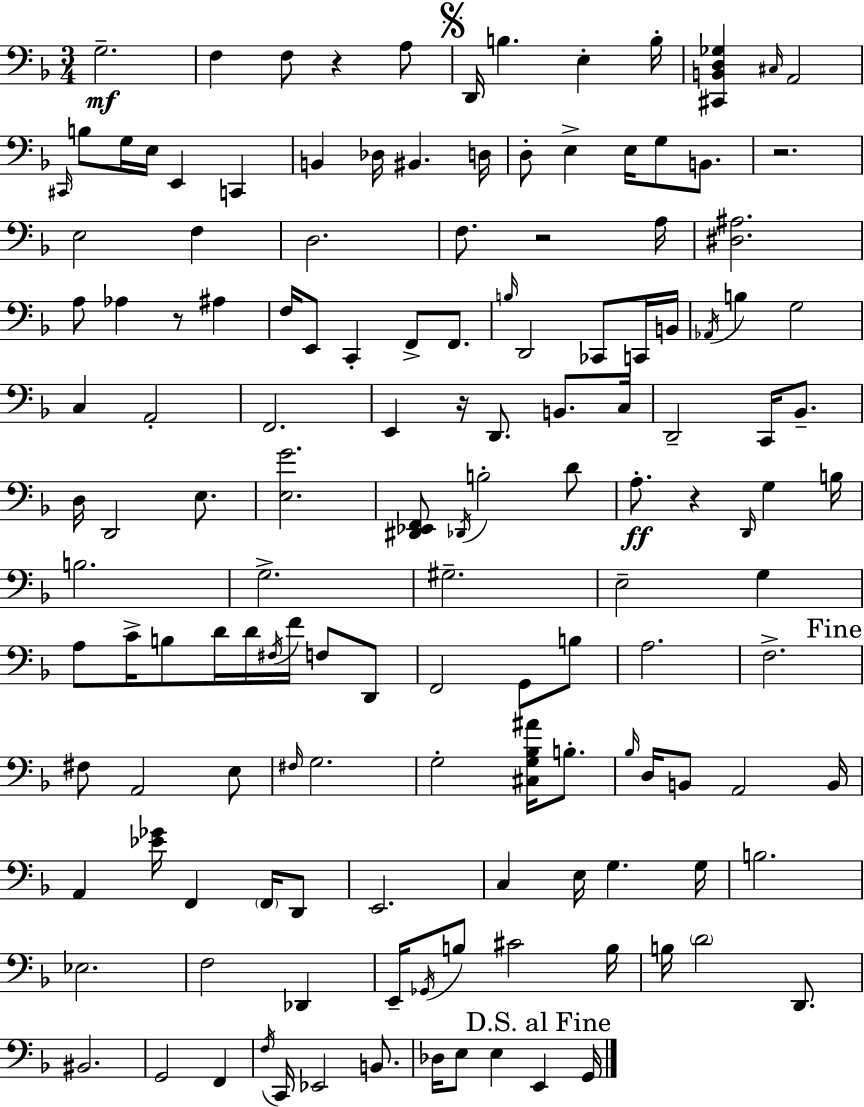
X:1
T:
M:3/4
L:1/8
K:F clef=bass
!mf!!tenuto!G,6 | F,2 F, z2 A, !segno!| D,,/2 =B,3 .E,2 .=B,/2 | [^C,,=B,,D,_G,]2 {^C,/2} A,,4 |
{^C,,/2} =B, G,/2 E,/2 E,,2 =C,,2 | =B,,2 _D,/2 ^B,,3 =D,/2 | .D, !accent!E,2 E,/2 G, =B,,3/2 | z6 |
E,4 F,2 | D,6 | F,3/2 z4 A,/2 | [^D,^A,]6 |
A, _A,2 z ^A,2 | F,/2 E,, .C,,2 !accent!F,, F,,3/2 | {=B,/2} D,,4 _C,, =C,,/2 =B,,/2 | {/_A,,/2} =B,2 G,4 |
C,2 .A,,4 | F,,6 | E,,2 z/2 D,,3/2 =B,,3/2 C,/2 | !tenuto!D,,4 C,,/2 !tenuto!B,,3/2 |
D,/2 D,,4 E,3/2 | [E,G]6 | [^D,,_E,,F,,] {/_D,,/2} .=B,4 =D | !ff!.A,3/2 z2 {D,,/2} G,2 =B,/2 |
=B,6 | !accent!G,6 | !tenuto!^G,6 | !tenuto!E,4 G,2 |
A, !accent!C/2 =B, D/2 D/2 {/^F,/2} =F/2 =F, D,, | F,,4 G,, =B, | A,6 | !accent!F,6 "^Fine"|
^F, A,,4 E, | {^F,/2} G,6 | .G,4 [^C,G,B,^A]/2 .=B,3/2 | {B,/2} D,/2 =B,, A,,4 =B,,/2 |
A,,2 [_E_G]/2 F,,2 F,,/2 D,, | E,,6 | C,2 E,/2 G,3 G,/2 | =B,6 |
_E,6 | F,4 _D,,2 | !tenuto!E,,/2 {/_G,,/2} =B, ^C4 =B,/2 | =B,/2 D4 D,,3/2 |
^B,,6 | G,,4 F,,2 | {/F,/2} C,,/2 _E,,4 =B,,3/2 | _D,/2 E, E,2 E,,2 G,,/2 "^D.S. al Fine"|]